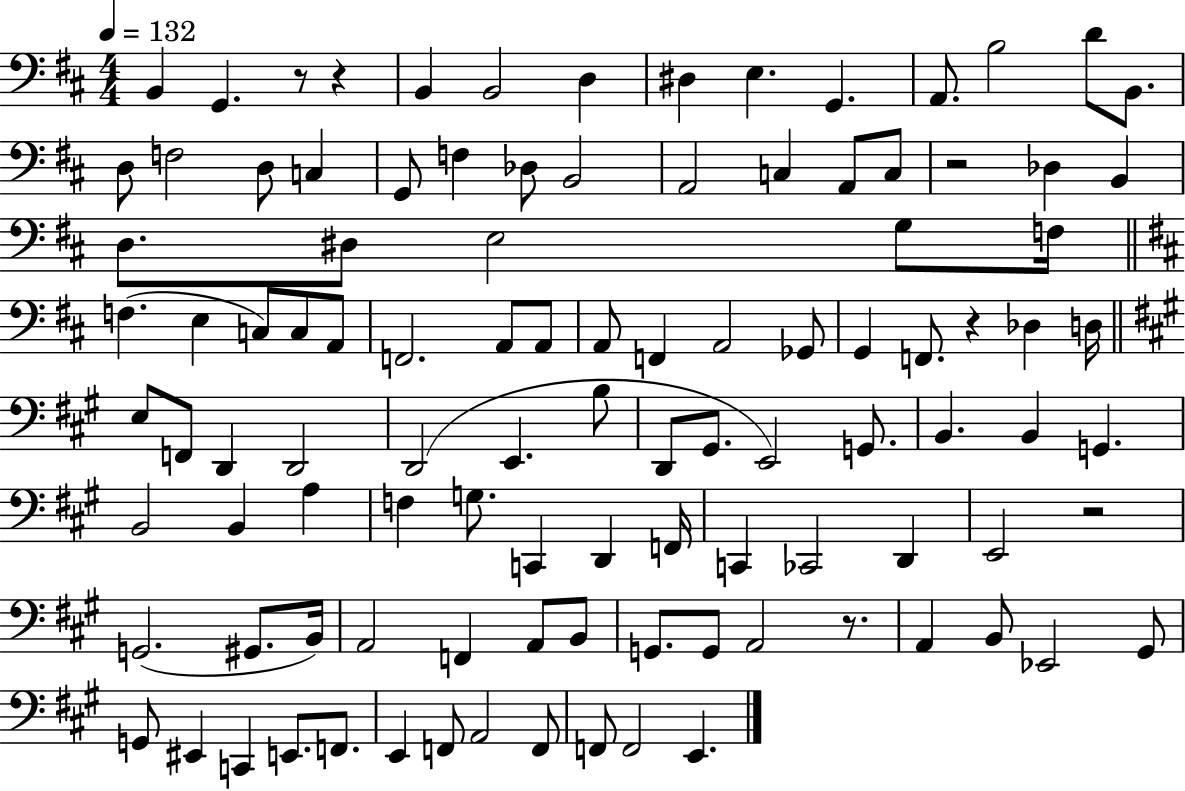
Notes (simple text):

B2/q G2/q. R/e R/q B2/q B2/h D3/q D#3/q E3/q. G2/q. A2/e. B3/h D4/e B2/e. D3/e F3/h D3/e C3/q G2/e F3/q Db3/e B2/h A2/h C3/q A2/e C3/e R/h Db3/q B2/q D3/e. D#3/e E3/h G3/e F3/s F3/q. E3/q C3/e C3/e A2/e F2/h. A2/e A2/e A2/e F2/q A2/h Gb2/e G2/q F2/e. R/q Db3/q D3/s E3/e F2/e D2/q D2/h D2/h E2/q. B3/e D2/e G#2/e. E2/h G2/e. B2/q. B2/q G2/q. B2/h B2/q A3/q F3/q G3/e. C2/q D2/q F2/s C2/q Cb2/h D2/q E2/h R/h G2/h. G#2/e. B2/s A2/h F2/q A2/e B2/e G2/e. G2/e A2/h R/e. A2/q B2/e Eb2/h G#2/e G2/e E#2/q C2/q E2/e. F2/e. E2/q F2/e A2/h F2/e F2/e F2/h E2/q.